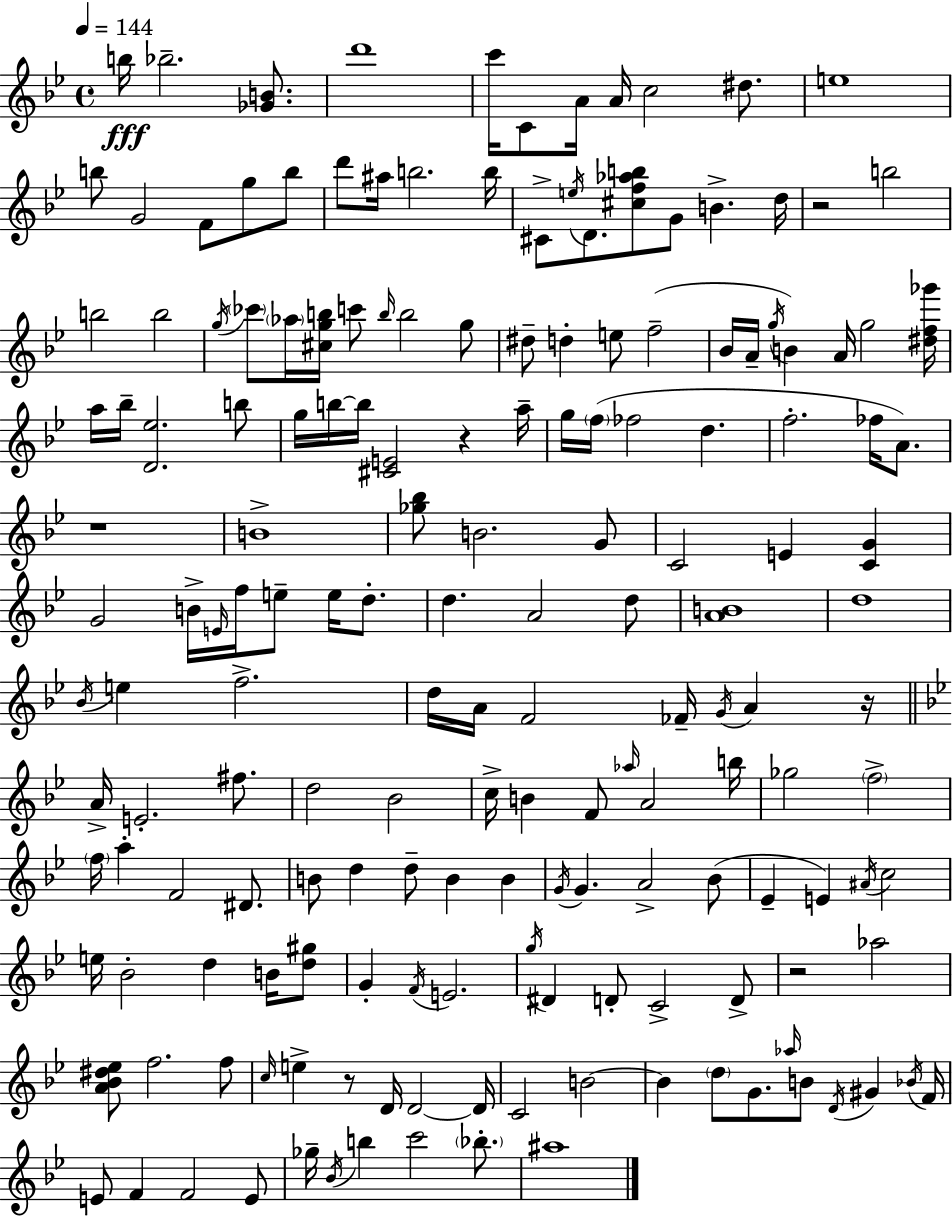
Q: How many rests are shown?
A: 6